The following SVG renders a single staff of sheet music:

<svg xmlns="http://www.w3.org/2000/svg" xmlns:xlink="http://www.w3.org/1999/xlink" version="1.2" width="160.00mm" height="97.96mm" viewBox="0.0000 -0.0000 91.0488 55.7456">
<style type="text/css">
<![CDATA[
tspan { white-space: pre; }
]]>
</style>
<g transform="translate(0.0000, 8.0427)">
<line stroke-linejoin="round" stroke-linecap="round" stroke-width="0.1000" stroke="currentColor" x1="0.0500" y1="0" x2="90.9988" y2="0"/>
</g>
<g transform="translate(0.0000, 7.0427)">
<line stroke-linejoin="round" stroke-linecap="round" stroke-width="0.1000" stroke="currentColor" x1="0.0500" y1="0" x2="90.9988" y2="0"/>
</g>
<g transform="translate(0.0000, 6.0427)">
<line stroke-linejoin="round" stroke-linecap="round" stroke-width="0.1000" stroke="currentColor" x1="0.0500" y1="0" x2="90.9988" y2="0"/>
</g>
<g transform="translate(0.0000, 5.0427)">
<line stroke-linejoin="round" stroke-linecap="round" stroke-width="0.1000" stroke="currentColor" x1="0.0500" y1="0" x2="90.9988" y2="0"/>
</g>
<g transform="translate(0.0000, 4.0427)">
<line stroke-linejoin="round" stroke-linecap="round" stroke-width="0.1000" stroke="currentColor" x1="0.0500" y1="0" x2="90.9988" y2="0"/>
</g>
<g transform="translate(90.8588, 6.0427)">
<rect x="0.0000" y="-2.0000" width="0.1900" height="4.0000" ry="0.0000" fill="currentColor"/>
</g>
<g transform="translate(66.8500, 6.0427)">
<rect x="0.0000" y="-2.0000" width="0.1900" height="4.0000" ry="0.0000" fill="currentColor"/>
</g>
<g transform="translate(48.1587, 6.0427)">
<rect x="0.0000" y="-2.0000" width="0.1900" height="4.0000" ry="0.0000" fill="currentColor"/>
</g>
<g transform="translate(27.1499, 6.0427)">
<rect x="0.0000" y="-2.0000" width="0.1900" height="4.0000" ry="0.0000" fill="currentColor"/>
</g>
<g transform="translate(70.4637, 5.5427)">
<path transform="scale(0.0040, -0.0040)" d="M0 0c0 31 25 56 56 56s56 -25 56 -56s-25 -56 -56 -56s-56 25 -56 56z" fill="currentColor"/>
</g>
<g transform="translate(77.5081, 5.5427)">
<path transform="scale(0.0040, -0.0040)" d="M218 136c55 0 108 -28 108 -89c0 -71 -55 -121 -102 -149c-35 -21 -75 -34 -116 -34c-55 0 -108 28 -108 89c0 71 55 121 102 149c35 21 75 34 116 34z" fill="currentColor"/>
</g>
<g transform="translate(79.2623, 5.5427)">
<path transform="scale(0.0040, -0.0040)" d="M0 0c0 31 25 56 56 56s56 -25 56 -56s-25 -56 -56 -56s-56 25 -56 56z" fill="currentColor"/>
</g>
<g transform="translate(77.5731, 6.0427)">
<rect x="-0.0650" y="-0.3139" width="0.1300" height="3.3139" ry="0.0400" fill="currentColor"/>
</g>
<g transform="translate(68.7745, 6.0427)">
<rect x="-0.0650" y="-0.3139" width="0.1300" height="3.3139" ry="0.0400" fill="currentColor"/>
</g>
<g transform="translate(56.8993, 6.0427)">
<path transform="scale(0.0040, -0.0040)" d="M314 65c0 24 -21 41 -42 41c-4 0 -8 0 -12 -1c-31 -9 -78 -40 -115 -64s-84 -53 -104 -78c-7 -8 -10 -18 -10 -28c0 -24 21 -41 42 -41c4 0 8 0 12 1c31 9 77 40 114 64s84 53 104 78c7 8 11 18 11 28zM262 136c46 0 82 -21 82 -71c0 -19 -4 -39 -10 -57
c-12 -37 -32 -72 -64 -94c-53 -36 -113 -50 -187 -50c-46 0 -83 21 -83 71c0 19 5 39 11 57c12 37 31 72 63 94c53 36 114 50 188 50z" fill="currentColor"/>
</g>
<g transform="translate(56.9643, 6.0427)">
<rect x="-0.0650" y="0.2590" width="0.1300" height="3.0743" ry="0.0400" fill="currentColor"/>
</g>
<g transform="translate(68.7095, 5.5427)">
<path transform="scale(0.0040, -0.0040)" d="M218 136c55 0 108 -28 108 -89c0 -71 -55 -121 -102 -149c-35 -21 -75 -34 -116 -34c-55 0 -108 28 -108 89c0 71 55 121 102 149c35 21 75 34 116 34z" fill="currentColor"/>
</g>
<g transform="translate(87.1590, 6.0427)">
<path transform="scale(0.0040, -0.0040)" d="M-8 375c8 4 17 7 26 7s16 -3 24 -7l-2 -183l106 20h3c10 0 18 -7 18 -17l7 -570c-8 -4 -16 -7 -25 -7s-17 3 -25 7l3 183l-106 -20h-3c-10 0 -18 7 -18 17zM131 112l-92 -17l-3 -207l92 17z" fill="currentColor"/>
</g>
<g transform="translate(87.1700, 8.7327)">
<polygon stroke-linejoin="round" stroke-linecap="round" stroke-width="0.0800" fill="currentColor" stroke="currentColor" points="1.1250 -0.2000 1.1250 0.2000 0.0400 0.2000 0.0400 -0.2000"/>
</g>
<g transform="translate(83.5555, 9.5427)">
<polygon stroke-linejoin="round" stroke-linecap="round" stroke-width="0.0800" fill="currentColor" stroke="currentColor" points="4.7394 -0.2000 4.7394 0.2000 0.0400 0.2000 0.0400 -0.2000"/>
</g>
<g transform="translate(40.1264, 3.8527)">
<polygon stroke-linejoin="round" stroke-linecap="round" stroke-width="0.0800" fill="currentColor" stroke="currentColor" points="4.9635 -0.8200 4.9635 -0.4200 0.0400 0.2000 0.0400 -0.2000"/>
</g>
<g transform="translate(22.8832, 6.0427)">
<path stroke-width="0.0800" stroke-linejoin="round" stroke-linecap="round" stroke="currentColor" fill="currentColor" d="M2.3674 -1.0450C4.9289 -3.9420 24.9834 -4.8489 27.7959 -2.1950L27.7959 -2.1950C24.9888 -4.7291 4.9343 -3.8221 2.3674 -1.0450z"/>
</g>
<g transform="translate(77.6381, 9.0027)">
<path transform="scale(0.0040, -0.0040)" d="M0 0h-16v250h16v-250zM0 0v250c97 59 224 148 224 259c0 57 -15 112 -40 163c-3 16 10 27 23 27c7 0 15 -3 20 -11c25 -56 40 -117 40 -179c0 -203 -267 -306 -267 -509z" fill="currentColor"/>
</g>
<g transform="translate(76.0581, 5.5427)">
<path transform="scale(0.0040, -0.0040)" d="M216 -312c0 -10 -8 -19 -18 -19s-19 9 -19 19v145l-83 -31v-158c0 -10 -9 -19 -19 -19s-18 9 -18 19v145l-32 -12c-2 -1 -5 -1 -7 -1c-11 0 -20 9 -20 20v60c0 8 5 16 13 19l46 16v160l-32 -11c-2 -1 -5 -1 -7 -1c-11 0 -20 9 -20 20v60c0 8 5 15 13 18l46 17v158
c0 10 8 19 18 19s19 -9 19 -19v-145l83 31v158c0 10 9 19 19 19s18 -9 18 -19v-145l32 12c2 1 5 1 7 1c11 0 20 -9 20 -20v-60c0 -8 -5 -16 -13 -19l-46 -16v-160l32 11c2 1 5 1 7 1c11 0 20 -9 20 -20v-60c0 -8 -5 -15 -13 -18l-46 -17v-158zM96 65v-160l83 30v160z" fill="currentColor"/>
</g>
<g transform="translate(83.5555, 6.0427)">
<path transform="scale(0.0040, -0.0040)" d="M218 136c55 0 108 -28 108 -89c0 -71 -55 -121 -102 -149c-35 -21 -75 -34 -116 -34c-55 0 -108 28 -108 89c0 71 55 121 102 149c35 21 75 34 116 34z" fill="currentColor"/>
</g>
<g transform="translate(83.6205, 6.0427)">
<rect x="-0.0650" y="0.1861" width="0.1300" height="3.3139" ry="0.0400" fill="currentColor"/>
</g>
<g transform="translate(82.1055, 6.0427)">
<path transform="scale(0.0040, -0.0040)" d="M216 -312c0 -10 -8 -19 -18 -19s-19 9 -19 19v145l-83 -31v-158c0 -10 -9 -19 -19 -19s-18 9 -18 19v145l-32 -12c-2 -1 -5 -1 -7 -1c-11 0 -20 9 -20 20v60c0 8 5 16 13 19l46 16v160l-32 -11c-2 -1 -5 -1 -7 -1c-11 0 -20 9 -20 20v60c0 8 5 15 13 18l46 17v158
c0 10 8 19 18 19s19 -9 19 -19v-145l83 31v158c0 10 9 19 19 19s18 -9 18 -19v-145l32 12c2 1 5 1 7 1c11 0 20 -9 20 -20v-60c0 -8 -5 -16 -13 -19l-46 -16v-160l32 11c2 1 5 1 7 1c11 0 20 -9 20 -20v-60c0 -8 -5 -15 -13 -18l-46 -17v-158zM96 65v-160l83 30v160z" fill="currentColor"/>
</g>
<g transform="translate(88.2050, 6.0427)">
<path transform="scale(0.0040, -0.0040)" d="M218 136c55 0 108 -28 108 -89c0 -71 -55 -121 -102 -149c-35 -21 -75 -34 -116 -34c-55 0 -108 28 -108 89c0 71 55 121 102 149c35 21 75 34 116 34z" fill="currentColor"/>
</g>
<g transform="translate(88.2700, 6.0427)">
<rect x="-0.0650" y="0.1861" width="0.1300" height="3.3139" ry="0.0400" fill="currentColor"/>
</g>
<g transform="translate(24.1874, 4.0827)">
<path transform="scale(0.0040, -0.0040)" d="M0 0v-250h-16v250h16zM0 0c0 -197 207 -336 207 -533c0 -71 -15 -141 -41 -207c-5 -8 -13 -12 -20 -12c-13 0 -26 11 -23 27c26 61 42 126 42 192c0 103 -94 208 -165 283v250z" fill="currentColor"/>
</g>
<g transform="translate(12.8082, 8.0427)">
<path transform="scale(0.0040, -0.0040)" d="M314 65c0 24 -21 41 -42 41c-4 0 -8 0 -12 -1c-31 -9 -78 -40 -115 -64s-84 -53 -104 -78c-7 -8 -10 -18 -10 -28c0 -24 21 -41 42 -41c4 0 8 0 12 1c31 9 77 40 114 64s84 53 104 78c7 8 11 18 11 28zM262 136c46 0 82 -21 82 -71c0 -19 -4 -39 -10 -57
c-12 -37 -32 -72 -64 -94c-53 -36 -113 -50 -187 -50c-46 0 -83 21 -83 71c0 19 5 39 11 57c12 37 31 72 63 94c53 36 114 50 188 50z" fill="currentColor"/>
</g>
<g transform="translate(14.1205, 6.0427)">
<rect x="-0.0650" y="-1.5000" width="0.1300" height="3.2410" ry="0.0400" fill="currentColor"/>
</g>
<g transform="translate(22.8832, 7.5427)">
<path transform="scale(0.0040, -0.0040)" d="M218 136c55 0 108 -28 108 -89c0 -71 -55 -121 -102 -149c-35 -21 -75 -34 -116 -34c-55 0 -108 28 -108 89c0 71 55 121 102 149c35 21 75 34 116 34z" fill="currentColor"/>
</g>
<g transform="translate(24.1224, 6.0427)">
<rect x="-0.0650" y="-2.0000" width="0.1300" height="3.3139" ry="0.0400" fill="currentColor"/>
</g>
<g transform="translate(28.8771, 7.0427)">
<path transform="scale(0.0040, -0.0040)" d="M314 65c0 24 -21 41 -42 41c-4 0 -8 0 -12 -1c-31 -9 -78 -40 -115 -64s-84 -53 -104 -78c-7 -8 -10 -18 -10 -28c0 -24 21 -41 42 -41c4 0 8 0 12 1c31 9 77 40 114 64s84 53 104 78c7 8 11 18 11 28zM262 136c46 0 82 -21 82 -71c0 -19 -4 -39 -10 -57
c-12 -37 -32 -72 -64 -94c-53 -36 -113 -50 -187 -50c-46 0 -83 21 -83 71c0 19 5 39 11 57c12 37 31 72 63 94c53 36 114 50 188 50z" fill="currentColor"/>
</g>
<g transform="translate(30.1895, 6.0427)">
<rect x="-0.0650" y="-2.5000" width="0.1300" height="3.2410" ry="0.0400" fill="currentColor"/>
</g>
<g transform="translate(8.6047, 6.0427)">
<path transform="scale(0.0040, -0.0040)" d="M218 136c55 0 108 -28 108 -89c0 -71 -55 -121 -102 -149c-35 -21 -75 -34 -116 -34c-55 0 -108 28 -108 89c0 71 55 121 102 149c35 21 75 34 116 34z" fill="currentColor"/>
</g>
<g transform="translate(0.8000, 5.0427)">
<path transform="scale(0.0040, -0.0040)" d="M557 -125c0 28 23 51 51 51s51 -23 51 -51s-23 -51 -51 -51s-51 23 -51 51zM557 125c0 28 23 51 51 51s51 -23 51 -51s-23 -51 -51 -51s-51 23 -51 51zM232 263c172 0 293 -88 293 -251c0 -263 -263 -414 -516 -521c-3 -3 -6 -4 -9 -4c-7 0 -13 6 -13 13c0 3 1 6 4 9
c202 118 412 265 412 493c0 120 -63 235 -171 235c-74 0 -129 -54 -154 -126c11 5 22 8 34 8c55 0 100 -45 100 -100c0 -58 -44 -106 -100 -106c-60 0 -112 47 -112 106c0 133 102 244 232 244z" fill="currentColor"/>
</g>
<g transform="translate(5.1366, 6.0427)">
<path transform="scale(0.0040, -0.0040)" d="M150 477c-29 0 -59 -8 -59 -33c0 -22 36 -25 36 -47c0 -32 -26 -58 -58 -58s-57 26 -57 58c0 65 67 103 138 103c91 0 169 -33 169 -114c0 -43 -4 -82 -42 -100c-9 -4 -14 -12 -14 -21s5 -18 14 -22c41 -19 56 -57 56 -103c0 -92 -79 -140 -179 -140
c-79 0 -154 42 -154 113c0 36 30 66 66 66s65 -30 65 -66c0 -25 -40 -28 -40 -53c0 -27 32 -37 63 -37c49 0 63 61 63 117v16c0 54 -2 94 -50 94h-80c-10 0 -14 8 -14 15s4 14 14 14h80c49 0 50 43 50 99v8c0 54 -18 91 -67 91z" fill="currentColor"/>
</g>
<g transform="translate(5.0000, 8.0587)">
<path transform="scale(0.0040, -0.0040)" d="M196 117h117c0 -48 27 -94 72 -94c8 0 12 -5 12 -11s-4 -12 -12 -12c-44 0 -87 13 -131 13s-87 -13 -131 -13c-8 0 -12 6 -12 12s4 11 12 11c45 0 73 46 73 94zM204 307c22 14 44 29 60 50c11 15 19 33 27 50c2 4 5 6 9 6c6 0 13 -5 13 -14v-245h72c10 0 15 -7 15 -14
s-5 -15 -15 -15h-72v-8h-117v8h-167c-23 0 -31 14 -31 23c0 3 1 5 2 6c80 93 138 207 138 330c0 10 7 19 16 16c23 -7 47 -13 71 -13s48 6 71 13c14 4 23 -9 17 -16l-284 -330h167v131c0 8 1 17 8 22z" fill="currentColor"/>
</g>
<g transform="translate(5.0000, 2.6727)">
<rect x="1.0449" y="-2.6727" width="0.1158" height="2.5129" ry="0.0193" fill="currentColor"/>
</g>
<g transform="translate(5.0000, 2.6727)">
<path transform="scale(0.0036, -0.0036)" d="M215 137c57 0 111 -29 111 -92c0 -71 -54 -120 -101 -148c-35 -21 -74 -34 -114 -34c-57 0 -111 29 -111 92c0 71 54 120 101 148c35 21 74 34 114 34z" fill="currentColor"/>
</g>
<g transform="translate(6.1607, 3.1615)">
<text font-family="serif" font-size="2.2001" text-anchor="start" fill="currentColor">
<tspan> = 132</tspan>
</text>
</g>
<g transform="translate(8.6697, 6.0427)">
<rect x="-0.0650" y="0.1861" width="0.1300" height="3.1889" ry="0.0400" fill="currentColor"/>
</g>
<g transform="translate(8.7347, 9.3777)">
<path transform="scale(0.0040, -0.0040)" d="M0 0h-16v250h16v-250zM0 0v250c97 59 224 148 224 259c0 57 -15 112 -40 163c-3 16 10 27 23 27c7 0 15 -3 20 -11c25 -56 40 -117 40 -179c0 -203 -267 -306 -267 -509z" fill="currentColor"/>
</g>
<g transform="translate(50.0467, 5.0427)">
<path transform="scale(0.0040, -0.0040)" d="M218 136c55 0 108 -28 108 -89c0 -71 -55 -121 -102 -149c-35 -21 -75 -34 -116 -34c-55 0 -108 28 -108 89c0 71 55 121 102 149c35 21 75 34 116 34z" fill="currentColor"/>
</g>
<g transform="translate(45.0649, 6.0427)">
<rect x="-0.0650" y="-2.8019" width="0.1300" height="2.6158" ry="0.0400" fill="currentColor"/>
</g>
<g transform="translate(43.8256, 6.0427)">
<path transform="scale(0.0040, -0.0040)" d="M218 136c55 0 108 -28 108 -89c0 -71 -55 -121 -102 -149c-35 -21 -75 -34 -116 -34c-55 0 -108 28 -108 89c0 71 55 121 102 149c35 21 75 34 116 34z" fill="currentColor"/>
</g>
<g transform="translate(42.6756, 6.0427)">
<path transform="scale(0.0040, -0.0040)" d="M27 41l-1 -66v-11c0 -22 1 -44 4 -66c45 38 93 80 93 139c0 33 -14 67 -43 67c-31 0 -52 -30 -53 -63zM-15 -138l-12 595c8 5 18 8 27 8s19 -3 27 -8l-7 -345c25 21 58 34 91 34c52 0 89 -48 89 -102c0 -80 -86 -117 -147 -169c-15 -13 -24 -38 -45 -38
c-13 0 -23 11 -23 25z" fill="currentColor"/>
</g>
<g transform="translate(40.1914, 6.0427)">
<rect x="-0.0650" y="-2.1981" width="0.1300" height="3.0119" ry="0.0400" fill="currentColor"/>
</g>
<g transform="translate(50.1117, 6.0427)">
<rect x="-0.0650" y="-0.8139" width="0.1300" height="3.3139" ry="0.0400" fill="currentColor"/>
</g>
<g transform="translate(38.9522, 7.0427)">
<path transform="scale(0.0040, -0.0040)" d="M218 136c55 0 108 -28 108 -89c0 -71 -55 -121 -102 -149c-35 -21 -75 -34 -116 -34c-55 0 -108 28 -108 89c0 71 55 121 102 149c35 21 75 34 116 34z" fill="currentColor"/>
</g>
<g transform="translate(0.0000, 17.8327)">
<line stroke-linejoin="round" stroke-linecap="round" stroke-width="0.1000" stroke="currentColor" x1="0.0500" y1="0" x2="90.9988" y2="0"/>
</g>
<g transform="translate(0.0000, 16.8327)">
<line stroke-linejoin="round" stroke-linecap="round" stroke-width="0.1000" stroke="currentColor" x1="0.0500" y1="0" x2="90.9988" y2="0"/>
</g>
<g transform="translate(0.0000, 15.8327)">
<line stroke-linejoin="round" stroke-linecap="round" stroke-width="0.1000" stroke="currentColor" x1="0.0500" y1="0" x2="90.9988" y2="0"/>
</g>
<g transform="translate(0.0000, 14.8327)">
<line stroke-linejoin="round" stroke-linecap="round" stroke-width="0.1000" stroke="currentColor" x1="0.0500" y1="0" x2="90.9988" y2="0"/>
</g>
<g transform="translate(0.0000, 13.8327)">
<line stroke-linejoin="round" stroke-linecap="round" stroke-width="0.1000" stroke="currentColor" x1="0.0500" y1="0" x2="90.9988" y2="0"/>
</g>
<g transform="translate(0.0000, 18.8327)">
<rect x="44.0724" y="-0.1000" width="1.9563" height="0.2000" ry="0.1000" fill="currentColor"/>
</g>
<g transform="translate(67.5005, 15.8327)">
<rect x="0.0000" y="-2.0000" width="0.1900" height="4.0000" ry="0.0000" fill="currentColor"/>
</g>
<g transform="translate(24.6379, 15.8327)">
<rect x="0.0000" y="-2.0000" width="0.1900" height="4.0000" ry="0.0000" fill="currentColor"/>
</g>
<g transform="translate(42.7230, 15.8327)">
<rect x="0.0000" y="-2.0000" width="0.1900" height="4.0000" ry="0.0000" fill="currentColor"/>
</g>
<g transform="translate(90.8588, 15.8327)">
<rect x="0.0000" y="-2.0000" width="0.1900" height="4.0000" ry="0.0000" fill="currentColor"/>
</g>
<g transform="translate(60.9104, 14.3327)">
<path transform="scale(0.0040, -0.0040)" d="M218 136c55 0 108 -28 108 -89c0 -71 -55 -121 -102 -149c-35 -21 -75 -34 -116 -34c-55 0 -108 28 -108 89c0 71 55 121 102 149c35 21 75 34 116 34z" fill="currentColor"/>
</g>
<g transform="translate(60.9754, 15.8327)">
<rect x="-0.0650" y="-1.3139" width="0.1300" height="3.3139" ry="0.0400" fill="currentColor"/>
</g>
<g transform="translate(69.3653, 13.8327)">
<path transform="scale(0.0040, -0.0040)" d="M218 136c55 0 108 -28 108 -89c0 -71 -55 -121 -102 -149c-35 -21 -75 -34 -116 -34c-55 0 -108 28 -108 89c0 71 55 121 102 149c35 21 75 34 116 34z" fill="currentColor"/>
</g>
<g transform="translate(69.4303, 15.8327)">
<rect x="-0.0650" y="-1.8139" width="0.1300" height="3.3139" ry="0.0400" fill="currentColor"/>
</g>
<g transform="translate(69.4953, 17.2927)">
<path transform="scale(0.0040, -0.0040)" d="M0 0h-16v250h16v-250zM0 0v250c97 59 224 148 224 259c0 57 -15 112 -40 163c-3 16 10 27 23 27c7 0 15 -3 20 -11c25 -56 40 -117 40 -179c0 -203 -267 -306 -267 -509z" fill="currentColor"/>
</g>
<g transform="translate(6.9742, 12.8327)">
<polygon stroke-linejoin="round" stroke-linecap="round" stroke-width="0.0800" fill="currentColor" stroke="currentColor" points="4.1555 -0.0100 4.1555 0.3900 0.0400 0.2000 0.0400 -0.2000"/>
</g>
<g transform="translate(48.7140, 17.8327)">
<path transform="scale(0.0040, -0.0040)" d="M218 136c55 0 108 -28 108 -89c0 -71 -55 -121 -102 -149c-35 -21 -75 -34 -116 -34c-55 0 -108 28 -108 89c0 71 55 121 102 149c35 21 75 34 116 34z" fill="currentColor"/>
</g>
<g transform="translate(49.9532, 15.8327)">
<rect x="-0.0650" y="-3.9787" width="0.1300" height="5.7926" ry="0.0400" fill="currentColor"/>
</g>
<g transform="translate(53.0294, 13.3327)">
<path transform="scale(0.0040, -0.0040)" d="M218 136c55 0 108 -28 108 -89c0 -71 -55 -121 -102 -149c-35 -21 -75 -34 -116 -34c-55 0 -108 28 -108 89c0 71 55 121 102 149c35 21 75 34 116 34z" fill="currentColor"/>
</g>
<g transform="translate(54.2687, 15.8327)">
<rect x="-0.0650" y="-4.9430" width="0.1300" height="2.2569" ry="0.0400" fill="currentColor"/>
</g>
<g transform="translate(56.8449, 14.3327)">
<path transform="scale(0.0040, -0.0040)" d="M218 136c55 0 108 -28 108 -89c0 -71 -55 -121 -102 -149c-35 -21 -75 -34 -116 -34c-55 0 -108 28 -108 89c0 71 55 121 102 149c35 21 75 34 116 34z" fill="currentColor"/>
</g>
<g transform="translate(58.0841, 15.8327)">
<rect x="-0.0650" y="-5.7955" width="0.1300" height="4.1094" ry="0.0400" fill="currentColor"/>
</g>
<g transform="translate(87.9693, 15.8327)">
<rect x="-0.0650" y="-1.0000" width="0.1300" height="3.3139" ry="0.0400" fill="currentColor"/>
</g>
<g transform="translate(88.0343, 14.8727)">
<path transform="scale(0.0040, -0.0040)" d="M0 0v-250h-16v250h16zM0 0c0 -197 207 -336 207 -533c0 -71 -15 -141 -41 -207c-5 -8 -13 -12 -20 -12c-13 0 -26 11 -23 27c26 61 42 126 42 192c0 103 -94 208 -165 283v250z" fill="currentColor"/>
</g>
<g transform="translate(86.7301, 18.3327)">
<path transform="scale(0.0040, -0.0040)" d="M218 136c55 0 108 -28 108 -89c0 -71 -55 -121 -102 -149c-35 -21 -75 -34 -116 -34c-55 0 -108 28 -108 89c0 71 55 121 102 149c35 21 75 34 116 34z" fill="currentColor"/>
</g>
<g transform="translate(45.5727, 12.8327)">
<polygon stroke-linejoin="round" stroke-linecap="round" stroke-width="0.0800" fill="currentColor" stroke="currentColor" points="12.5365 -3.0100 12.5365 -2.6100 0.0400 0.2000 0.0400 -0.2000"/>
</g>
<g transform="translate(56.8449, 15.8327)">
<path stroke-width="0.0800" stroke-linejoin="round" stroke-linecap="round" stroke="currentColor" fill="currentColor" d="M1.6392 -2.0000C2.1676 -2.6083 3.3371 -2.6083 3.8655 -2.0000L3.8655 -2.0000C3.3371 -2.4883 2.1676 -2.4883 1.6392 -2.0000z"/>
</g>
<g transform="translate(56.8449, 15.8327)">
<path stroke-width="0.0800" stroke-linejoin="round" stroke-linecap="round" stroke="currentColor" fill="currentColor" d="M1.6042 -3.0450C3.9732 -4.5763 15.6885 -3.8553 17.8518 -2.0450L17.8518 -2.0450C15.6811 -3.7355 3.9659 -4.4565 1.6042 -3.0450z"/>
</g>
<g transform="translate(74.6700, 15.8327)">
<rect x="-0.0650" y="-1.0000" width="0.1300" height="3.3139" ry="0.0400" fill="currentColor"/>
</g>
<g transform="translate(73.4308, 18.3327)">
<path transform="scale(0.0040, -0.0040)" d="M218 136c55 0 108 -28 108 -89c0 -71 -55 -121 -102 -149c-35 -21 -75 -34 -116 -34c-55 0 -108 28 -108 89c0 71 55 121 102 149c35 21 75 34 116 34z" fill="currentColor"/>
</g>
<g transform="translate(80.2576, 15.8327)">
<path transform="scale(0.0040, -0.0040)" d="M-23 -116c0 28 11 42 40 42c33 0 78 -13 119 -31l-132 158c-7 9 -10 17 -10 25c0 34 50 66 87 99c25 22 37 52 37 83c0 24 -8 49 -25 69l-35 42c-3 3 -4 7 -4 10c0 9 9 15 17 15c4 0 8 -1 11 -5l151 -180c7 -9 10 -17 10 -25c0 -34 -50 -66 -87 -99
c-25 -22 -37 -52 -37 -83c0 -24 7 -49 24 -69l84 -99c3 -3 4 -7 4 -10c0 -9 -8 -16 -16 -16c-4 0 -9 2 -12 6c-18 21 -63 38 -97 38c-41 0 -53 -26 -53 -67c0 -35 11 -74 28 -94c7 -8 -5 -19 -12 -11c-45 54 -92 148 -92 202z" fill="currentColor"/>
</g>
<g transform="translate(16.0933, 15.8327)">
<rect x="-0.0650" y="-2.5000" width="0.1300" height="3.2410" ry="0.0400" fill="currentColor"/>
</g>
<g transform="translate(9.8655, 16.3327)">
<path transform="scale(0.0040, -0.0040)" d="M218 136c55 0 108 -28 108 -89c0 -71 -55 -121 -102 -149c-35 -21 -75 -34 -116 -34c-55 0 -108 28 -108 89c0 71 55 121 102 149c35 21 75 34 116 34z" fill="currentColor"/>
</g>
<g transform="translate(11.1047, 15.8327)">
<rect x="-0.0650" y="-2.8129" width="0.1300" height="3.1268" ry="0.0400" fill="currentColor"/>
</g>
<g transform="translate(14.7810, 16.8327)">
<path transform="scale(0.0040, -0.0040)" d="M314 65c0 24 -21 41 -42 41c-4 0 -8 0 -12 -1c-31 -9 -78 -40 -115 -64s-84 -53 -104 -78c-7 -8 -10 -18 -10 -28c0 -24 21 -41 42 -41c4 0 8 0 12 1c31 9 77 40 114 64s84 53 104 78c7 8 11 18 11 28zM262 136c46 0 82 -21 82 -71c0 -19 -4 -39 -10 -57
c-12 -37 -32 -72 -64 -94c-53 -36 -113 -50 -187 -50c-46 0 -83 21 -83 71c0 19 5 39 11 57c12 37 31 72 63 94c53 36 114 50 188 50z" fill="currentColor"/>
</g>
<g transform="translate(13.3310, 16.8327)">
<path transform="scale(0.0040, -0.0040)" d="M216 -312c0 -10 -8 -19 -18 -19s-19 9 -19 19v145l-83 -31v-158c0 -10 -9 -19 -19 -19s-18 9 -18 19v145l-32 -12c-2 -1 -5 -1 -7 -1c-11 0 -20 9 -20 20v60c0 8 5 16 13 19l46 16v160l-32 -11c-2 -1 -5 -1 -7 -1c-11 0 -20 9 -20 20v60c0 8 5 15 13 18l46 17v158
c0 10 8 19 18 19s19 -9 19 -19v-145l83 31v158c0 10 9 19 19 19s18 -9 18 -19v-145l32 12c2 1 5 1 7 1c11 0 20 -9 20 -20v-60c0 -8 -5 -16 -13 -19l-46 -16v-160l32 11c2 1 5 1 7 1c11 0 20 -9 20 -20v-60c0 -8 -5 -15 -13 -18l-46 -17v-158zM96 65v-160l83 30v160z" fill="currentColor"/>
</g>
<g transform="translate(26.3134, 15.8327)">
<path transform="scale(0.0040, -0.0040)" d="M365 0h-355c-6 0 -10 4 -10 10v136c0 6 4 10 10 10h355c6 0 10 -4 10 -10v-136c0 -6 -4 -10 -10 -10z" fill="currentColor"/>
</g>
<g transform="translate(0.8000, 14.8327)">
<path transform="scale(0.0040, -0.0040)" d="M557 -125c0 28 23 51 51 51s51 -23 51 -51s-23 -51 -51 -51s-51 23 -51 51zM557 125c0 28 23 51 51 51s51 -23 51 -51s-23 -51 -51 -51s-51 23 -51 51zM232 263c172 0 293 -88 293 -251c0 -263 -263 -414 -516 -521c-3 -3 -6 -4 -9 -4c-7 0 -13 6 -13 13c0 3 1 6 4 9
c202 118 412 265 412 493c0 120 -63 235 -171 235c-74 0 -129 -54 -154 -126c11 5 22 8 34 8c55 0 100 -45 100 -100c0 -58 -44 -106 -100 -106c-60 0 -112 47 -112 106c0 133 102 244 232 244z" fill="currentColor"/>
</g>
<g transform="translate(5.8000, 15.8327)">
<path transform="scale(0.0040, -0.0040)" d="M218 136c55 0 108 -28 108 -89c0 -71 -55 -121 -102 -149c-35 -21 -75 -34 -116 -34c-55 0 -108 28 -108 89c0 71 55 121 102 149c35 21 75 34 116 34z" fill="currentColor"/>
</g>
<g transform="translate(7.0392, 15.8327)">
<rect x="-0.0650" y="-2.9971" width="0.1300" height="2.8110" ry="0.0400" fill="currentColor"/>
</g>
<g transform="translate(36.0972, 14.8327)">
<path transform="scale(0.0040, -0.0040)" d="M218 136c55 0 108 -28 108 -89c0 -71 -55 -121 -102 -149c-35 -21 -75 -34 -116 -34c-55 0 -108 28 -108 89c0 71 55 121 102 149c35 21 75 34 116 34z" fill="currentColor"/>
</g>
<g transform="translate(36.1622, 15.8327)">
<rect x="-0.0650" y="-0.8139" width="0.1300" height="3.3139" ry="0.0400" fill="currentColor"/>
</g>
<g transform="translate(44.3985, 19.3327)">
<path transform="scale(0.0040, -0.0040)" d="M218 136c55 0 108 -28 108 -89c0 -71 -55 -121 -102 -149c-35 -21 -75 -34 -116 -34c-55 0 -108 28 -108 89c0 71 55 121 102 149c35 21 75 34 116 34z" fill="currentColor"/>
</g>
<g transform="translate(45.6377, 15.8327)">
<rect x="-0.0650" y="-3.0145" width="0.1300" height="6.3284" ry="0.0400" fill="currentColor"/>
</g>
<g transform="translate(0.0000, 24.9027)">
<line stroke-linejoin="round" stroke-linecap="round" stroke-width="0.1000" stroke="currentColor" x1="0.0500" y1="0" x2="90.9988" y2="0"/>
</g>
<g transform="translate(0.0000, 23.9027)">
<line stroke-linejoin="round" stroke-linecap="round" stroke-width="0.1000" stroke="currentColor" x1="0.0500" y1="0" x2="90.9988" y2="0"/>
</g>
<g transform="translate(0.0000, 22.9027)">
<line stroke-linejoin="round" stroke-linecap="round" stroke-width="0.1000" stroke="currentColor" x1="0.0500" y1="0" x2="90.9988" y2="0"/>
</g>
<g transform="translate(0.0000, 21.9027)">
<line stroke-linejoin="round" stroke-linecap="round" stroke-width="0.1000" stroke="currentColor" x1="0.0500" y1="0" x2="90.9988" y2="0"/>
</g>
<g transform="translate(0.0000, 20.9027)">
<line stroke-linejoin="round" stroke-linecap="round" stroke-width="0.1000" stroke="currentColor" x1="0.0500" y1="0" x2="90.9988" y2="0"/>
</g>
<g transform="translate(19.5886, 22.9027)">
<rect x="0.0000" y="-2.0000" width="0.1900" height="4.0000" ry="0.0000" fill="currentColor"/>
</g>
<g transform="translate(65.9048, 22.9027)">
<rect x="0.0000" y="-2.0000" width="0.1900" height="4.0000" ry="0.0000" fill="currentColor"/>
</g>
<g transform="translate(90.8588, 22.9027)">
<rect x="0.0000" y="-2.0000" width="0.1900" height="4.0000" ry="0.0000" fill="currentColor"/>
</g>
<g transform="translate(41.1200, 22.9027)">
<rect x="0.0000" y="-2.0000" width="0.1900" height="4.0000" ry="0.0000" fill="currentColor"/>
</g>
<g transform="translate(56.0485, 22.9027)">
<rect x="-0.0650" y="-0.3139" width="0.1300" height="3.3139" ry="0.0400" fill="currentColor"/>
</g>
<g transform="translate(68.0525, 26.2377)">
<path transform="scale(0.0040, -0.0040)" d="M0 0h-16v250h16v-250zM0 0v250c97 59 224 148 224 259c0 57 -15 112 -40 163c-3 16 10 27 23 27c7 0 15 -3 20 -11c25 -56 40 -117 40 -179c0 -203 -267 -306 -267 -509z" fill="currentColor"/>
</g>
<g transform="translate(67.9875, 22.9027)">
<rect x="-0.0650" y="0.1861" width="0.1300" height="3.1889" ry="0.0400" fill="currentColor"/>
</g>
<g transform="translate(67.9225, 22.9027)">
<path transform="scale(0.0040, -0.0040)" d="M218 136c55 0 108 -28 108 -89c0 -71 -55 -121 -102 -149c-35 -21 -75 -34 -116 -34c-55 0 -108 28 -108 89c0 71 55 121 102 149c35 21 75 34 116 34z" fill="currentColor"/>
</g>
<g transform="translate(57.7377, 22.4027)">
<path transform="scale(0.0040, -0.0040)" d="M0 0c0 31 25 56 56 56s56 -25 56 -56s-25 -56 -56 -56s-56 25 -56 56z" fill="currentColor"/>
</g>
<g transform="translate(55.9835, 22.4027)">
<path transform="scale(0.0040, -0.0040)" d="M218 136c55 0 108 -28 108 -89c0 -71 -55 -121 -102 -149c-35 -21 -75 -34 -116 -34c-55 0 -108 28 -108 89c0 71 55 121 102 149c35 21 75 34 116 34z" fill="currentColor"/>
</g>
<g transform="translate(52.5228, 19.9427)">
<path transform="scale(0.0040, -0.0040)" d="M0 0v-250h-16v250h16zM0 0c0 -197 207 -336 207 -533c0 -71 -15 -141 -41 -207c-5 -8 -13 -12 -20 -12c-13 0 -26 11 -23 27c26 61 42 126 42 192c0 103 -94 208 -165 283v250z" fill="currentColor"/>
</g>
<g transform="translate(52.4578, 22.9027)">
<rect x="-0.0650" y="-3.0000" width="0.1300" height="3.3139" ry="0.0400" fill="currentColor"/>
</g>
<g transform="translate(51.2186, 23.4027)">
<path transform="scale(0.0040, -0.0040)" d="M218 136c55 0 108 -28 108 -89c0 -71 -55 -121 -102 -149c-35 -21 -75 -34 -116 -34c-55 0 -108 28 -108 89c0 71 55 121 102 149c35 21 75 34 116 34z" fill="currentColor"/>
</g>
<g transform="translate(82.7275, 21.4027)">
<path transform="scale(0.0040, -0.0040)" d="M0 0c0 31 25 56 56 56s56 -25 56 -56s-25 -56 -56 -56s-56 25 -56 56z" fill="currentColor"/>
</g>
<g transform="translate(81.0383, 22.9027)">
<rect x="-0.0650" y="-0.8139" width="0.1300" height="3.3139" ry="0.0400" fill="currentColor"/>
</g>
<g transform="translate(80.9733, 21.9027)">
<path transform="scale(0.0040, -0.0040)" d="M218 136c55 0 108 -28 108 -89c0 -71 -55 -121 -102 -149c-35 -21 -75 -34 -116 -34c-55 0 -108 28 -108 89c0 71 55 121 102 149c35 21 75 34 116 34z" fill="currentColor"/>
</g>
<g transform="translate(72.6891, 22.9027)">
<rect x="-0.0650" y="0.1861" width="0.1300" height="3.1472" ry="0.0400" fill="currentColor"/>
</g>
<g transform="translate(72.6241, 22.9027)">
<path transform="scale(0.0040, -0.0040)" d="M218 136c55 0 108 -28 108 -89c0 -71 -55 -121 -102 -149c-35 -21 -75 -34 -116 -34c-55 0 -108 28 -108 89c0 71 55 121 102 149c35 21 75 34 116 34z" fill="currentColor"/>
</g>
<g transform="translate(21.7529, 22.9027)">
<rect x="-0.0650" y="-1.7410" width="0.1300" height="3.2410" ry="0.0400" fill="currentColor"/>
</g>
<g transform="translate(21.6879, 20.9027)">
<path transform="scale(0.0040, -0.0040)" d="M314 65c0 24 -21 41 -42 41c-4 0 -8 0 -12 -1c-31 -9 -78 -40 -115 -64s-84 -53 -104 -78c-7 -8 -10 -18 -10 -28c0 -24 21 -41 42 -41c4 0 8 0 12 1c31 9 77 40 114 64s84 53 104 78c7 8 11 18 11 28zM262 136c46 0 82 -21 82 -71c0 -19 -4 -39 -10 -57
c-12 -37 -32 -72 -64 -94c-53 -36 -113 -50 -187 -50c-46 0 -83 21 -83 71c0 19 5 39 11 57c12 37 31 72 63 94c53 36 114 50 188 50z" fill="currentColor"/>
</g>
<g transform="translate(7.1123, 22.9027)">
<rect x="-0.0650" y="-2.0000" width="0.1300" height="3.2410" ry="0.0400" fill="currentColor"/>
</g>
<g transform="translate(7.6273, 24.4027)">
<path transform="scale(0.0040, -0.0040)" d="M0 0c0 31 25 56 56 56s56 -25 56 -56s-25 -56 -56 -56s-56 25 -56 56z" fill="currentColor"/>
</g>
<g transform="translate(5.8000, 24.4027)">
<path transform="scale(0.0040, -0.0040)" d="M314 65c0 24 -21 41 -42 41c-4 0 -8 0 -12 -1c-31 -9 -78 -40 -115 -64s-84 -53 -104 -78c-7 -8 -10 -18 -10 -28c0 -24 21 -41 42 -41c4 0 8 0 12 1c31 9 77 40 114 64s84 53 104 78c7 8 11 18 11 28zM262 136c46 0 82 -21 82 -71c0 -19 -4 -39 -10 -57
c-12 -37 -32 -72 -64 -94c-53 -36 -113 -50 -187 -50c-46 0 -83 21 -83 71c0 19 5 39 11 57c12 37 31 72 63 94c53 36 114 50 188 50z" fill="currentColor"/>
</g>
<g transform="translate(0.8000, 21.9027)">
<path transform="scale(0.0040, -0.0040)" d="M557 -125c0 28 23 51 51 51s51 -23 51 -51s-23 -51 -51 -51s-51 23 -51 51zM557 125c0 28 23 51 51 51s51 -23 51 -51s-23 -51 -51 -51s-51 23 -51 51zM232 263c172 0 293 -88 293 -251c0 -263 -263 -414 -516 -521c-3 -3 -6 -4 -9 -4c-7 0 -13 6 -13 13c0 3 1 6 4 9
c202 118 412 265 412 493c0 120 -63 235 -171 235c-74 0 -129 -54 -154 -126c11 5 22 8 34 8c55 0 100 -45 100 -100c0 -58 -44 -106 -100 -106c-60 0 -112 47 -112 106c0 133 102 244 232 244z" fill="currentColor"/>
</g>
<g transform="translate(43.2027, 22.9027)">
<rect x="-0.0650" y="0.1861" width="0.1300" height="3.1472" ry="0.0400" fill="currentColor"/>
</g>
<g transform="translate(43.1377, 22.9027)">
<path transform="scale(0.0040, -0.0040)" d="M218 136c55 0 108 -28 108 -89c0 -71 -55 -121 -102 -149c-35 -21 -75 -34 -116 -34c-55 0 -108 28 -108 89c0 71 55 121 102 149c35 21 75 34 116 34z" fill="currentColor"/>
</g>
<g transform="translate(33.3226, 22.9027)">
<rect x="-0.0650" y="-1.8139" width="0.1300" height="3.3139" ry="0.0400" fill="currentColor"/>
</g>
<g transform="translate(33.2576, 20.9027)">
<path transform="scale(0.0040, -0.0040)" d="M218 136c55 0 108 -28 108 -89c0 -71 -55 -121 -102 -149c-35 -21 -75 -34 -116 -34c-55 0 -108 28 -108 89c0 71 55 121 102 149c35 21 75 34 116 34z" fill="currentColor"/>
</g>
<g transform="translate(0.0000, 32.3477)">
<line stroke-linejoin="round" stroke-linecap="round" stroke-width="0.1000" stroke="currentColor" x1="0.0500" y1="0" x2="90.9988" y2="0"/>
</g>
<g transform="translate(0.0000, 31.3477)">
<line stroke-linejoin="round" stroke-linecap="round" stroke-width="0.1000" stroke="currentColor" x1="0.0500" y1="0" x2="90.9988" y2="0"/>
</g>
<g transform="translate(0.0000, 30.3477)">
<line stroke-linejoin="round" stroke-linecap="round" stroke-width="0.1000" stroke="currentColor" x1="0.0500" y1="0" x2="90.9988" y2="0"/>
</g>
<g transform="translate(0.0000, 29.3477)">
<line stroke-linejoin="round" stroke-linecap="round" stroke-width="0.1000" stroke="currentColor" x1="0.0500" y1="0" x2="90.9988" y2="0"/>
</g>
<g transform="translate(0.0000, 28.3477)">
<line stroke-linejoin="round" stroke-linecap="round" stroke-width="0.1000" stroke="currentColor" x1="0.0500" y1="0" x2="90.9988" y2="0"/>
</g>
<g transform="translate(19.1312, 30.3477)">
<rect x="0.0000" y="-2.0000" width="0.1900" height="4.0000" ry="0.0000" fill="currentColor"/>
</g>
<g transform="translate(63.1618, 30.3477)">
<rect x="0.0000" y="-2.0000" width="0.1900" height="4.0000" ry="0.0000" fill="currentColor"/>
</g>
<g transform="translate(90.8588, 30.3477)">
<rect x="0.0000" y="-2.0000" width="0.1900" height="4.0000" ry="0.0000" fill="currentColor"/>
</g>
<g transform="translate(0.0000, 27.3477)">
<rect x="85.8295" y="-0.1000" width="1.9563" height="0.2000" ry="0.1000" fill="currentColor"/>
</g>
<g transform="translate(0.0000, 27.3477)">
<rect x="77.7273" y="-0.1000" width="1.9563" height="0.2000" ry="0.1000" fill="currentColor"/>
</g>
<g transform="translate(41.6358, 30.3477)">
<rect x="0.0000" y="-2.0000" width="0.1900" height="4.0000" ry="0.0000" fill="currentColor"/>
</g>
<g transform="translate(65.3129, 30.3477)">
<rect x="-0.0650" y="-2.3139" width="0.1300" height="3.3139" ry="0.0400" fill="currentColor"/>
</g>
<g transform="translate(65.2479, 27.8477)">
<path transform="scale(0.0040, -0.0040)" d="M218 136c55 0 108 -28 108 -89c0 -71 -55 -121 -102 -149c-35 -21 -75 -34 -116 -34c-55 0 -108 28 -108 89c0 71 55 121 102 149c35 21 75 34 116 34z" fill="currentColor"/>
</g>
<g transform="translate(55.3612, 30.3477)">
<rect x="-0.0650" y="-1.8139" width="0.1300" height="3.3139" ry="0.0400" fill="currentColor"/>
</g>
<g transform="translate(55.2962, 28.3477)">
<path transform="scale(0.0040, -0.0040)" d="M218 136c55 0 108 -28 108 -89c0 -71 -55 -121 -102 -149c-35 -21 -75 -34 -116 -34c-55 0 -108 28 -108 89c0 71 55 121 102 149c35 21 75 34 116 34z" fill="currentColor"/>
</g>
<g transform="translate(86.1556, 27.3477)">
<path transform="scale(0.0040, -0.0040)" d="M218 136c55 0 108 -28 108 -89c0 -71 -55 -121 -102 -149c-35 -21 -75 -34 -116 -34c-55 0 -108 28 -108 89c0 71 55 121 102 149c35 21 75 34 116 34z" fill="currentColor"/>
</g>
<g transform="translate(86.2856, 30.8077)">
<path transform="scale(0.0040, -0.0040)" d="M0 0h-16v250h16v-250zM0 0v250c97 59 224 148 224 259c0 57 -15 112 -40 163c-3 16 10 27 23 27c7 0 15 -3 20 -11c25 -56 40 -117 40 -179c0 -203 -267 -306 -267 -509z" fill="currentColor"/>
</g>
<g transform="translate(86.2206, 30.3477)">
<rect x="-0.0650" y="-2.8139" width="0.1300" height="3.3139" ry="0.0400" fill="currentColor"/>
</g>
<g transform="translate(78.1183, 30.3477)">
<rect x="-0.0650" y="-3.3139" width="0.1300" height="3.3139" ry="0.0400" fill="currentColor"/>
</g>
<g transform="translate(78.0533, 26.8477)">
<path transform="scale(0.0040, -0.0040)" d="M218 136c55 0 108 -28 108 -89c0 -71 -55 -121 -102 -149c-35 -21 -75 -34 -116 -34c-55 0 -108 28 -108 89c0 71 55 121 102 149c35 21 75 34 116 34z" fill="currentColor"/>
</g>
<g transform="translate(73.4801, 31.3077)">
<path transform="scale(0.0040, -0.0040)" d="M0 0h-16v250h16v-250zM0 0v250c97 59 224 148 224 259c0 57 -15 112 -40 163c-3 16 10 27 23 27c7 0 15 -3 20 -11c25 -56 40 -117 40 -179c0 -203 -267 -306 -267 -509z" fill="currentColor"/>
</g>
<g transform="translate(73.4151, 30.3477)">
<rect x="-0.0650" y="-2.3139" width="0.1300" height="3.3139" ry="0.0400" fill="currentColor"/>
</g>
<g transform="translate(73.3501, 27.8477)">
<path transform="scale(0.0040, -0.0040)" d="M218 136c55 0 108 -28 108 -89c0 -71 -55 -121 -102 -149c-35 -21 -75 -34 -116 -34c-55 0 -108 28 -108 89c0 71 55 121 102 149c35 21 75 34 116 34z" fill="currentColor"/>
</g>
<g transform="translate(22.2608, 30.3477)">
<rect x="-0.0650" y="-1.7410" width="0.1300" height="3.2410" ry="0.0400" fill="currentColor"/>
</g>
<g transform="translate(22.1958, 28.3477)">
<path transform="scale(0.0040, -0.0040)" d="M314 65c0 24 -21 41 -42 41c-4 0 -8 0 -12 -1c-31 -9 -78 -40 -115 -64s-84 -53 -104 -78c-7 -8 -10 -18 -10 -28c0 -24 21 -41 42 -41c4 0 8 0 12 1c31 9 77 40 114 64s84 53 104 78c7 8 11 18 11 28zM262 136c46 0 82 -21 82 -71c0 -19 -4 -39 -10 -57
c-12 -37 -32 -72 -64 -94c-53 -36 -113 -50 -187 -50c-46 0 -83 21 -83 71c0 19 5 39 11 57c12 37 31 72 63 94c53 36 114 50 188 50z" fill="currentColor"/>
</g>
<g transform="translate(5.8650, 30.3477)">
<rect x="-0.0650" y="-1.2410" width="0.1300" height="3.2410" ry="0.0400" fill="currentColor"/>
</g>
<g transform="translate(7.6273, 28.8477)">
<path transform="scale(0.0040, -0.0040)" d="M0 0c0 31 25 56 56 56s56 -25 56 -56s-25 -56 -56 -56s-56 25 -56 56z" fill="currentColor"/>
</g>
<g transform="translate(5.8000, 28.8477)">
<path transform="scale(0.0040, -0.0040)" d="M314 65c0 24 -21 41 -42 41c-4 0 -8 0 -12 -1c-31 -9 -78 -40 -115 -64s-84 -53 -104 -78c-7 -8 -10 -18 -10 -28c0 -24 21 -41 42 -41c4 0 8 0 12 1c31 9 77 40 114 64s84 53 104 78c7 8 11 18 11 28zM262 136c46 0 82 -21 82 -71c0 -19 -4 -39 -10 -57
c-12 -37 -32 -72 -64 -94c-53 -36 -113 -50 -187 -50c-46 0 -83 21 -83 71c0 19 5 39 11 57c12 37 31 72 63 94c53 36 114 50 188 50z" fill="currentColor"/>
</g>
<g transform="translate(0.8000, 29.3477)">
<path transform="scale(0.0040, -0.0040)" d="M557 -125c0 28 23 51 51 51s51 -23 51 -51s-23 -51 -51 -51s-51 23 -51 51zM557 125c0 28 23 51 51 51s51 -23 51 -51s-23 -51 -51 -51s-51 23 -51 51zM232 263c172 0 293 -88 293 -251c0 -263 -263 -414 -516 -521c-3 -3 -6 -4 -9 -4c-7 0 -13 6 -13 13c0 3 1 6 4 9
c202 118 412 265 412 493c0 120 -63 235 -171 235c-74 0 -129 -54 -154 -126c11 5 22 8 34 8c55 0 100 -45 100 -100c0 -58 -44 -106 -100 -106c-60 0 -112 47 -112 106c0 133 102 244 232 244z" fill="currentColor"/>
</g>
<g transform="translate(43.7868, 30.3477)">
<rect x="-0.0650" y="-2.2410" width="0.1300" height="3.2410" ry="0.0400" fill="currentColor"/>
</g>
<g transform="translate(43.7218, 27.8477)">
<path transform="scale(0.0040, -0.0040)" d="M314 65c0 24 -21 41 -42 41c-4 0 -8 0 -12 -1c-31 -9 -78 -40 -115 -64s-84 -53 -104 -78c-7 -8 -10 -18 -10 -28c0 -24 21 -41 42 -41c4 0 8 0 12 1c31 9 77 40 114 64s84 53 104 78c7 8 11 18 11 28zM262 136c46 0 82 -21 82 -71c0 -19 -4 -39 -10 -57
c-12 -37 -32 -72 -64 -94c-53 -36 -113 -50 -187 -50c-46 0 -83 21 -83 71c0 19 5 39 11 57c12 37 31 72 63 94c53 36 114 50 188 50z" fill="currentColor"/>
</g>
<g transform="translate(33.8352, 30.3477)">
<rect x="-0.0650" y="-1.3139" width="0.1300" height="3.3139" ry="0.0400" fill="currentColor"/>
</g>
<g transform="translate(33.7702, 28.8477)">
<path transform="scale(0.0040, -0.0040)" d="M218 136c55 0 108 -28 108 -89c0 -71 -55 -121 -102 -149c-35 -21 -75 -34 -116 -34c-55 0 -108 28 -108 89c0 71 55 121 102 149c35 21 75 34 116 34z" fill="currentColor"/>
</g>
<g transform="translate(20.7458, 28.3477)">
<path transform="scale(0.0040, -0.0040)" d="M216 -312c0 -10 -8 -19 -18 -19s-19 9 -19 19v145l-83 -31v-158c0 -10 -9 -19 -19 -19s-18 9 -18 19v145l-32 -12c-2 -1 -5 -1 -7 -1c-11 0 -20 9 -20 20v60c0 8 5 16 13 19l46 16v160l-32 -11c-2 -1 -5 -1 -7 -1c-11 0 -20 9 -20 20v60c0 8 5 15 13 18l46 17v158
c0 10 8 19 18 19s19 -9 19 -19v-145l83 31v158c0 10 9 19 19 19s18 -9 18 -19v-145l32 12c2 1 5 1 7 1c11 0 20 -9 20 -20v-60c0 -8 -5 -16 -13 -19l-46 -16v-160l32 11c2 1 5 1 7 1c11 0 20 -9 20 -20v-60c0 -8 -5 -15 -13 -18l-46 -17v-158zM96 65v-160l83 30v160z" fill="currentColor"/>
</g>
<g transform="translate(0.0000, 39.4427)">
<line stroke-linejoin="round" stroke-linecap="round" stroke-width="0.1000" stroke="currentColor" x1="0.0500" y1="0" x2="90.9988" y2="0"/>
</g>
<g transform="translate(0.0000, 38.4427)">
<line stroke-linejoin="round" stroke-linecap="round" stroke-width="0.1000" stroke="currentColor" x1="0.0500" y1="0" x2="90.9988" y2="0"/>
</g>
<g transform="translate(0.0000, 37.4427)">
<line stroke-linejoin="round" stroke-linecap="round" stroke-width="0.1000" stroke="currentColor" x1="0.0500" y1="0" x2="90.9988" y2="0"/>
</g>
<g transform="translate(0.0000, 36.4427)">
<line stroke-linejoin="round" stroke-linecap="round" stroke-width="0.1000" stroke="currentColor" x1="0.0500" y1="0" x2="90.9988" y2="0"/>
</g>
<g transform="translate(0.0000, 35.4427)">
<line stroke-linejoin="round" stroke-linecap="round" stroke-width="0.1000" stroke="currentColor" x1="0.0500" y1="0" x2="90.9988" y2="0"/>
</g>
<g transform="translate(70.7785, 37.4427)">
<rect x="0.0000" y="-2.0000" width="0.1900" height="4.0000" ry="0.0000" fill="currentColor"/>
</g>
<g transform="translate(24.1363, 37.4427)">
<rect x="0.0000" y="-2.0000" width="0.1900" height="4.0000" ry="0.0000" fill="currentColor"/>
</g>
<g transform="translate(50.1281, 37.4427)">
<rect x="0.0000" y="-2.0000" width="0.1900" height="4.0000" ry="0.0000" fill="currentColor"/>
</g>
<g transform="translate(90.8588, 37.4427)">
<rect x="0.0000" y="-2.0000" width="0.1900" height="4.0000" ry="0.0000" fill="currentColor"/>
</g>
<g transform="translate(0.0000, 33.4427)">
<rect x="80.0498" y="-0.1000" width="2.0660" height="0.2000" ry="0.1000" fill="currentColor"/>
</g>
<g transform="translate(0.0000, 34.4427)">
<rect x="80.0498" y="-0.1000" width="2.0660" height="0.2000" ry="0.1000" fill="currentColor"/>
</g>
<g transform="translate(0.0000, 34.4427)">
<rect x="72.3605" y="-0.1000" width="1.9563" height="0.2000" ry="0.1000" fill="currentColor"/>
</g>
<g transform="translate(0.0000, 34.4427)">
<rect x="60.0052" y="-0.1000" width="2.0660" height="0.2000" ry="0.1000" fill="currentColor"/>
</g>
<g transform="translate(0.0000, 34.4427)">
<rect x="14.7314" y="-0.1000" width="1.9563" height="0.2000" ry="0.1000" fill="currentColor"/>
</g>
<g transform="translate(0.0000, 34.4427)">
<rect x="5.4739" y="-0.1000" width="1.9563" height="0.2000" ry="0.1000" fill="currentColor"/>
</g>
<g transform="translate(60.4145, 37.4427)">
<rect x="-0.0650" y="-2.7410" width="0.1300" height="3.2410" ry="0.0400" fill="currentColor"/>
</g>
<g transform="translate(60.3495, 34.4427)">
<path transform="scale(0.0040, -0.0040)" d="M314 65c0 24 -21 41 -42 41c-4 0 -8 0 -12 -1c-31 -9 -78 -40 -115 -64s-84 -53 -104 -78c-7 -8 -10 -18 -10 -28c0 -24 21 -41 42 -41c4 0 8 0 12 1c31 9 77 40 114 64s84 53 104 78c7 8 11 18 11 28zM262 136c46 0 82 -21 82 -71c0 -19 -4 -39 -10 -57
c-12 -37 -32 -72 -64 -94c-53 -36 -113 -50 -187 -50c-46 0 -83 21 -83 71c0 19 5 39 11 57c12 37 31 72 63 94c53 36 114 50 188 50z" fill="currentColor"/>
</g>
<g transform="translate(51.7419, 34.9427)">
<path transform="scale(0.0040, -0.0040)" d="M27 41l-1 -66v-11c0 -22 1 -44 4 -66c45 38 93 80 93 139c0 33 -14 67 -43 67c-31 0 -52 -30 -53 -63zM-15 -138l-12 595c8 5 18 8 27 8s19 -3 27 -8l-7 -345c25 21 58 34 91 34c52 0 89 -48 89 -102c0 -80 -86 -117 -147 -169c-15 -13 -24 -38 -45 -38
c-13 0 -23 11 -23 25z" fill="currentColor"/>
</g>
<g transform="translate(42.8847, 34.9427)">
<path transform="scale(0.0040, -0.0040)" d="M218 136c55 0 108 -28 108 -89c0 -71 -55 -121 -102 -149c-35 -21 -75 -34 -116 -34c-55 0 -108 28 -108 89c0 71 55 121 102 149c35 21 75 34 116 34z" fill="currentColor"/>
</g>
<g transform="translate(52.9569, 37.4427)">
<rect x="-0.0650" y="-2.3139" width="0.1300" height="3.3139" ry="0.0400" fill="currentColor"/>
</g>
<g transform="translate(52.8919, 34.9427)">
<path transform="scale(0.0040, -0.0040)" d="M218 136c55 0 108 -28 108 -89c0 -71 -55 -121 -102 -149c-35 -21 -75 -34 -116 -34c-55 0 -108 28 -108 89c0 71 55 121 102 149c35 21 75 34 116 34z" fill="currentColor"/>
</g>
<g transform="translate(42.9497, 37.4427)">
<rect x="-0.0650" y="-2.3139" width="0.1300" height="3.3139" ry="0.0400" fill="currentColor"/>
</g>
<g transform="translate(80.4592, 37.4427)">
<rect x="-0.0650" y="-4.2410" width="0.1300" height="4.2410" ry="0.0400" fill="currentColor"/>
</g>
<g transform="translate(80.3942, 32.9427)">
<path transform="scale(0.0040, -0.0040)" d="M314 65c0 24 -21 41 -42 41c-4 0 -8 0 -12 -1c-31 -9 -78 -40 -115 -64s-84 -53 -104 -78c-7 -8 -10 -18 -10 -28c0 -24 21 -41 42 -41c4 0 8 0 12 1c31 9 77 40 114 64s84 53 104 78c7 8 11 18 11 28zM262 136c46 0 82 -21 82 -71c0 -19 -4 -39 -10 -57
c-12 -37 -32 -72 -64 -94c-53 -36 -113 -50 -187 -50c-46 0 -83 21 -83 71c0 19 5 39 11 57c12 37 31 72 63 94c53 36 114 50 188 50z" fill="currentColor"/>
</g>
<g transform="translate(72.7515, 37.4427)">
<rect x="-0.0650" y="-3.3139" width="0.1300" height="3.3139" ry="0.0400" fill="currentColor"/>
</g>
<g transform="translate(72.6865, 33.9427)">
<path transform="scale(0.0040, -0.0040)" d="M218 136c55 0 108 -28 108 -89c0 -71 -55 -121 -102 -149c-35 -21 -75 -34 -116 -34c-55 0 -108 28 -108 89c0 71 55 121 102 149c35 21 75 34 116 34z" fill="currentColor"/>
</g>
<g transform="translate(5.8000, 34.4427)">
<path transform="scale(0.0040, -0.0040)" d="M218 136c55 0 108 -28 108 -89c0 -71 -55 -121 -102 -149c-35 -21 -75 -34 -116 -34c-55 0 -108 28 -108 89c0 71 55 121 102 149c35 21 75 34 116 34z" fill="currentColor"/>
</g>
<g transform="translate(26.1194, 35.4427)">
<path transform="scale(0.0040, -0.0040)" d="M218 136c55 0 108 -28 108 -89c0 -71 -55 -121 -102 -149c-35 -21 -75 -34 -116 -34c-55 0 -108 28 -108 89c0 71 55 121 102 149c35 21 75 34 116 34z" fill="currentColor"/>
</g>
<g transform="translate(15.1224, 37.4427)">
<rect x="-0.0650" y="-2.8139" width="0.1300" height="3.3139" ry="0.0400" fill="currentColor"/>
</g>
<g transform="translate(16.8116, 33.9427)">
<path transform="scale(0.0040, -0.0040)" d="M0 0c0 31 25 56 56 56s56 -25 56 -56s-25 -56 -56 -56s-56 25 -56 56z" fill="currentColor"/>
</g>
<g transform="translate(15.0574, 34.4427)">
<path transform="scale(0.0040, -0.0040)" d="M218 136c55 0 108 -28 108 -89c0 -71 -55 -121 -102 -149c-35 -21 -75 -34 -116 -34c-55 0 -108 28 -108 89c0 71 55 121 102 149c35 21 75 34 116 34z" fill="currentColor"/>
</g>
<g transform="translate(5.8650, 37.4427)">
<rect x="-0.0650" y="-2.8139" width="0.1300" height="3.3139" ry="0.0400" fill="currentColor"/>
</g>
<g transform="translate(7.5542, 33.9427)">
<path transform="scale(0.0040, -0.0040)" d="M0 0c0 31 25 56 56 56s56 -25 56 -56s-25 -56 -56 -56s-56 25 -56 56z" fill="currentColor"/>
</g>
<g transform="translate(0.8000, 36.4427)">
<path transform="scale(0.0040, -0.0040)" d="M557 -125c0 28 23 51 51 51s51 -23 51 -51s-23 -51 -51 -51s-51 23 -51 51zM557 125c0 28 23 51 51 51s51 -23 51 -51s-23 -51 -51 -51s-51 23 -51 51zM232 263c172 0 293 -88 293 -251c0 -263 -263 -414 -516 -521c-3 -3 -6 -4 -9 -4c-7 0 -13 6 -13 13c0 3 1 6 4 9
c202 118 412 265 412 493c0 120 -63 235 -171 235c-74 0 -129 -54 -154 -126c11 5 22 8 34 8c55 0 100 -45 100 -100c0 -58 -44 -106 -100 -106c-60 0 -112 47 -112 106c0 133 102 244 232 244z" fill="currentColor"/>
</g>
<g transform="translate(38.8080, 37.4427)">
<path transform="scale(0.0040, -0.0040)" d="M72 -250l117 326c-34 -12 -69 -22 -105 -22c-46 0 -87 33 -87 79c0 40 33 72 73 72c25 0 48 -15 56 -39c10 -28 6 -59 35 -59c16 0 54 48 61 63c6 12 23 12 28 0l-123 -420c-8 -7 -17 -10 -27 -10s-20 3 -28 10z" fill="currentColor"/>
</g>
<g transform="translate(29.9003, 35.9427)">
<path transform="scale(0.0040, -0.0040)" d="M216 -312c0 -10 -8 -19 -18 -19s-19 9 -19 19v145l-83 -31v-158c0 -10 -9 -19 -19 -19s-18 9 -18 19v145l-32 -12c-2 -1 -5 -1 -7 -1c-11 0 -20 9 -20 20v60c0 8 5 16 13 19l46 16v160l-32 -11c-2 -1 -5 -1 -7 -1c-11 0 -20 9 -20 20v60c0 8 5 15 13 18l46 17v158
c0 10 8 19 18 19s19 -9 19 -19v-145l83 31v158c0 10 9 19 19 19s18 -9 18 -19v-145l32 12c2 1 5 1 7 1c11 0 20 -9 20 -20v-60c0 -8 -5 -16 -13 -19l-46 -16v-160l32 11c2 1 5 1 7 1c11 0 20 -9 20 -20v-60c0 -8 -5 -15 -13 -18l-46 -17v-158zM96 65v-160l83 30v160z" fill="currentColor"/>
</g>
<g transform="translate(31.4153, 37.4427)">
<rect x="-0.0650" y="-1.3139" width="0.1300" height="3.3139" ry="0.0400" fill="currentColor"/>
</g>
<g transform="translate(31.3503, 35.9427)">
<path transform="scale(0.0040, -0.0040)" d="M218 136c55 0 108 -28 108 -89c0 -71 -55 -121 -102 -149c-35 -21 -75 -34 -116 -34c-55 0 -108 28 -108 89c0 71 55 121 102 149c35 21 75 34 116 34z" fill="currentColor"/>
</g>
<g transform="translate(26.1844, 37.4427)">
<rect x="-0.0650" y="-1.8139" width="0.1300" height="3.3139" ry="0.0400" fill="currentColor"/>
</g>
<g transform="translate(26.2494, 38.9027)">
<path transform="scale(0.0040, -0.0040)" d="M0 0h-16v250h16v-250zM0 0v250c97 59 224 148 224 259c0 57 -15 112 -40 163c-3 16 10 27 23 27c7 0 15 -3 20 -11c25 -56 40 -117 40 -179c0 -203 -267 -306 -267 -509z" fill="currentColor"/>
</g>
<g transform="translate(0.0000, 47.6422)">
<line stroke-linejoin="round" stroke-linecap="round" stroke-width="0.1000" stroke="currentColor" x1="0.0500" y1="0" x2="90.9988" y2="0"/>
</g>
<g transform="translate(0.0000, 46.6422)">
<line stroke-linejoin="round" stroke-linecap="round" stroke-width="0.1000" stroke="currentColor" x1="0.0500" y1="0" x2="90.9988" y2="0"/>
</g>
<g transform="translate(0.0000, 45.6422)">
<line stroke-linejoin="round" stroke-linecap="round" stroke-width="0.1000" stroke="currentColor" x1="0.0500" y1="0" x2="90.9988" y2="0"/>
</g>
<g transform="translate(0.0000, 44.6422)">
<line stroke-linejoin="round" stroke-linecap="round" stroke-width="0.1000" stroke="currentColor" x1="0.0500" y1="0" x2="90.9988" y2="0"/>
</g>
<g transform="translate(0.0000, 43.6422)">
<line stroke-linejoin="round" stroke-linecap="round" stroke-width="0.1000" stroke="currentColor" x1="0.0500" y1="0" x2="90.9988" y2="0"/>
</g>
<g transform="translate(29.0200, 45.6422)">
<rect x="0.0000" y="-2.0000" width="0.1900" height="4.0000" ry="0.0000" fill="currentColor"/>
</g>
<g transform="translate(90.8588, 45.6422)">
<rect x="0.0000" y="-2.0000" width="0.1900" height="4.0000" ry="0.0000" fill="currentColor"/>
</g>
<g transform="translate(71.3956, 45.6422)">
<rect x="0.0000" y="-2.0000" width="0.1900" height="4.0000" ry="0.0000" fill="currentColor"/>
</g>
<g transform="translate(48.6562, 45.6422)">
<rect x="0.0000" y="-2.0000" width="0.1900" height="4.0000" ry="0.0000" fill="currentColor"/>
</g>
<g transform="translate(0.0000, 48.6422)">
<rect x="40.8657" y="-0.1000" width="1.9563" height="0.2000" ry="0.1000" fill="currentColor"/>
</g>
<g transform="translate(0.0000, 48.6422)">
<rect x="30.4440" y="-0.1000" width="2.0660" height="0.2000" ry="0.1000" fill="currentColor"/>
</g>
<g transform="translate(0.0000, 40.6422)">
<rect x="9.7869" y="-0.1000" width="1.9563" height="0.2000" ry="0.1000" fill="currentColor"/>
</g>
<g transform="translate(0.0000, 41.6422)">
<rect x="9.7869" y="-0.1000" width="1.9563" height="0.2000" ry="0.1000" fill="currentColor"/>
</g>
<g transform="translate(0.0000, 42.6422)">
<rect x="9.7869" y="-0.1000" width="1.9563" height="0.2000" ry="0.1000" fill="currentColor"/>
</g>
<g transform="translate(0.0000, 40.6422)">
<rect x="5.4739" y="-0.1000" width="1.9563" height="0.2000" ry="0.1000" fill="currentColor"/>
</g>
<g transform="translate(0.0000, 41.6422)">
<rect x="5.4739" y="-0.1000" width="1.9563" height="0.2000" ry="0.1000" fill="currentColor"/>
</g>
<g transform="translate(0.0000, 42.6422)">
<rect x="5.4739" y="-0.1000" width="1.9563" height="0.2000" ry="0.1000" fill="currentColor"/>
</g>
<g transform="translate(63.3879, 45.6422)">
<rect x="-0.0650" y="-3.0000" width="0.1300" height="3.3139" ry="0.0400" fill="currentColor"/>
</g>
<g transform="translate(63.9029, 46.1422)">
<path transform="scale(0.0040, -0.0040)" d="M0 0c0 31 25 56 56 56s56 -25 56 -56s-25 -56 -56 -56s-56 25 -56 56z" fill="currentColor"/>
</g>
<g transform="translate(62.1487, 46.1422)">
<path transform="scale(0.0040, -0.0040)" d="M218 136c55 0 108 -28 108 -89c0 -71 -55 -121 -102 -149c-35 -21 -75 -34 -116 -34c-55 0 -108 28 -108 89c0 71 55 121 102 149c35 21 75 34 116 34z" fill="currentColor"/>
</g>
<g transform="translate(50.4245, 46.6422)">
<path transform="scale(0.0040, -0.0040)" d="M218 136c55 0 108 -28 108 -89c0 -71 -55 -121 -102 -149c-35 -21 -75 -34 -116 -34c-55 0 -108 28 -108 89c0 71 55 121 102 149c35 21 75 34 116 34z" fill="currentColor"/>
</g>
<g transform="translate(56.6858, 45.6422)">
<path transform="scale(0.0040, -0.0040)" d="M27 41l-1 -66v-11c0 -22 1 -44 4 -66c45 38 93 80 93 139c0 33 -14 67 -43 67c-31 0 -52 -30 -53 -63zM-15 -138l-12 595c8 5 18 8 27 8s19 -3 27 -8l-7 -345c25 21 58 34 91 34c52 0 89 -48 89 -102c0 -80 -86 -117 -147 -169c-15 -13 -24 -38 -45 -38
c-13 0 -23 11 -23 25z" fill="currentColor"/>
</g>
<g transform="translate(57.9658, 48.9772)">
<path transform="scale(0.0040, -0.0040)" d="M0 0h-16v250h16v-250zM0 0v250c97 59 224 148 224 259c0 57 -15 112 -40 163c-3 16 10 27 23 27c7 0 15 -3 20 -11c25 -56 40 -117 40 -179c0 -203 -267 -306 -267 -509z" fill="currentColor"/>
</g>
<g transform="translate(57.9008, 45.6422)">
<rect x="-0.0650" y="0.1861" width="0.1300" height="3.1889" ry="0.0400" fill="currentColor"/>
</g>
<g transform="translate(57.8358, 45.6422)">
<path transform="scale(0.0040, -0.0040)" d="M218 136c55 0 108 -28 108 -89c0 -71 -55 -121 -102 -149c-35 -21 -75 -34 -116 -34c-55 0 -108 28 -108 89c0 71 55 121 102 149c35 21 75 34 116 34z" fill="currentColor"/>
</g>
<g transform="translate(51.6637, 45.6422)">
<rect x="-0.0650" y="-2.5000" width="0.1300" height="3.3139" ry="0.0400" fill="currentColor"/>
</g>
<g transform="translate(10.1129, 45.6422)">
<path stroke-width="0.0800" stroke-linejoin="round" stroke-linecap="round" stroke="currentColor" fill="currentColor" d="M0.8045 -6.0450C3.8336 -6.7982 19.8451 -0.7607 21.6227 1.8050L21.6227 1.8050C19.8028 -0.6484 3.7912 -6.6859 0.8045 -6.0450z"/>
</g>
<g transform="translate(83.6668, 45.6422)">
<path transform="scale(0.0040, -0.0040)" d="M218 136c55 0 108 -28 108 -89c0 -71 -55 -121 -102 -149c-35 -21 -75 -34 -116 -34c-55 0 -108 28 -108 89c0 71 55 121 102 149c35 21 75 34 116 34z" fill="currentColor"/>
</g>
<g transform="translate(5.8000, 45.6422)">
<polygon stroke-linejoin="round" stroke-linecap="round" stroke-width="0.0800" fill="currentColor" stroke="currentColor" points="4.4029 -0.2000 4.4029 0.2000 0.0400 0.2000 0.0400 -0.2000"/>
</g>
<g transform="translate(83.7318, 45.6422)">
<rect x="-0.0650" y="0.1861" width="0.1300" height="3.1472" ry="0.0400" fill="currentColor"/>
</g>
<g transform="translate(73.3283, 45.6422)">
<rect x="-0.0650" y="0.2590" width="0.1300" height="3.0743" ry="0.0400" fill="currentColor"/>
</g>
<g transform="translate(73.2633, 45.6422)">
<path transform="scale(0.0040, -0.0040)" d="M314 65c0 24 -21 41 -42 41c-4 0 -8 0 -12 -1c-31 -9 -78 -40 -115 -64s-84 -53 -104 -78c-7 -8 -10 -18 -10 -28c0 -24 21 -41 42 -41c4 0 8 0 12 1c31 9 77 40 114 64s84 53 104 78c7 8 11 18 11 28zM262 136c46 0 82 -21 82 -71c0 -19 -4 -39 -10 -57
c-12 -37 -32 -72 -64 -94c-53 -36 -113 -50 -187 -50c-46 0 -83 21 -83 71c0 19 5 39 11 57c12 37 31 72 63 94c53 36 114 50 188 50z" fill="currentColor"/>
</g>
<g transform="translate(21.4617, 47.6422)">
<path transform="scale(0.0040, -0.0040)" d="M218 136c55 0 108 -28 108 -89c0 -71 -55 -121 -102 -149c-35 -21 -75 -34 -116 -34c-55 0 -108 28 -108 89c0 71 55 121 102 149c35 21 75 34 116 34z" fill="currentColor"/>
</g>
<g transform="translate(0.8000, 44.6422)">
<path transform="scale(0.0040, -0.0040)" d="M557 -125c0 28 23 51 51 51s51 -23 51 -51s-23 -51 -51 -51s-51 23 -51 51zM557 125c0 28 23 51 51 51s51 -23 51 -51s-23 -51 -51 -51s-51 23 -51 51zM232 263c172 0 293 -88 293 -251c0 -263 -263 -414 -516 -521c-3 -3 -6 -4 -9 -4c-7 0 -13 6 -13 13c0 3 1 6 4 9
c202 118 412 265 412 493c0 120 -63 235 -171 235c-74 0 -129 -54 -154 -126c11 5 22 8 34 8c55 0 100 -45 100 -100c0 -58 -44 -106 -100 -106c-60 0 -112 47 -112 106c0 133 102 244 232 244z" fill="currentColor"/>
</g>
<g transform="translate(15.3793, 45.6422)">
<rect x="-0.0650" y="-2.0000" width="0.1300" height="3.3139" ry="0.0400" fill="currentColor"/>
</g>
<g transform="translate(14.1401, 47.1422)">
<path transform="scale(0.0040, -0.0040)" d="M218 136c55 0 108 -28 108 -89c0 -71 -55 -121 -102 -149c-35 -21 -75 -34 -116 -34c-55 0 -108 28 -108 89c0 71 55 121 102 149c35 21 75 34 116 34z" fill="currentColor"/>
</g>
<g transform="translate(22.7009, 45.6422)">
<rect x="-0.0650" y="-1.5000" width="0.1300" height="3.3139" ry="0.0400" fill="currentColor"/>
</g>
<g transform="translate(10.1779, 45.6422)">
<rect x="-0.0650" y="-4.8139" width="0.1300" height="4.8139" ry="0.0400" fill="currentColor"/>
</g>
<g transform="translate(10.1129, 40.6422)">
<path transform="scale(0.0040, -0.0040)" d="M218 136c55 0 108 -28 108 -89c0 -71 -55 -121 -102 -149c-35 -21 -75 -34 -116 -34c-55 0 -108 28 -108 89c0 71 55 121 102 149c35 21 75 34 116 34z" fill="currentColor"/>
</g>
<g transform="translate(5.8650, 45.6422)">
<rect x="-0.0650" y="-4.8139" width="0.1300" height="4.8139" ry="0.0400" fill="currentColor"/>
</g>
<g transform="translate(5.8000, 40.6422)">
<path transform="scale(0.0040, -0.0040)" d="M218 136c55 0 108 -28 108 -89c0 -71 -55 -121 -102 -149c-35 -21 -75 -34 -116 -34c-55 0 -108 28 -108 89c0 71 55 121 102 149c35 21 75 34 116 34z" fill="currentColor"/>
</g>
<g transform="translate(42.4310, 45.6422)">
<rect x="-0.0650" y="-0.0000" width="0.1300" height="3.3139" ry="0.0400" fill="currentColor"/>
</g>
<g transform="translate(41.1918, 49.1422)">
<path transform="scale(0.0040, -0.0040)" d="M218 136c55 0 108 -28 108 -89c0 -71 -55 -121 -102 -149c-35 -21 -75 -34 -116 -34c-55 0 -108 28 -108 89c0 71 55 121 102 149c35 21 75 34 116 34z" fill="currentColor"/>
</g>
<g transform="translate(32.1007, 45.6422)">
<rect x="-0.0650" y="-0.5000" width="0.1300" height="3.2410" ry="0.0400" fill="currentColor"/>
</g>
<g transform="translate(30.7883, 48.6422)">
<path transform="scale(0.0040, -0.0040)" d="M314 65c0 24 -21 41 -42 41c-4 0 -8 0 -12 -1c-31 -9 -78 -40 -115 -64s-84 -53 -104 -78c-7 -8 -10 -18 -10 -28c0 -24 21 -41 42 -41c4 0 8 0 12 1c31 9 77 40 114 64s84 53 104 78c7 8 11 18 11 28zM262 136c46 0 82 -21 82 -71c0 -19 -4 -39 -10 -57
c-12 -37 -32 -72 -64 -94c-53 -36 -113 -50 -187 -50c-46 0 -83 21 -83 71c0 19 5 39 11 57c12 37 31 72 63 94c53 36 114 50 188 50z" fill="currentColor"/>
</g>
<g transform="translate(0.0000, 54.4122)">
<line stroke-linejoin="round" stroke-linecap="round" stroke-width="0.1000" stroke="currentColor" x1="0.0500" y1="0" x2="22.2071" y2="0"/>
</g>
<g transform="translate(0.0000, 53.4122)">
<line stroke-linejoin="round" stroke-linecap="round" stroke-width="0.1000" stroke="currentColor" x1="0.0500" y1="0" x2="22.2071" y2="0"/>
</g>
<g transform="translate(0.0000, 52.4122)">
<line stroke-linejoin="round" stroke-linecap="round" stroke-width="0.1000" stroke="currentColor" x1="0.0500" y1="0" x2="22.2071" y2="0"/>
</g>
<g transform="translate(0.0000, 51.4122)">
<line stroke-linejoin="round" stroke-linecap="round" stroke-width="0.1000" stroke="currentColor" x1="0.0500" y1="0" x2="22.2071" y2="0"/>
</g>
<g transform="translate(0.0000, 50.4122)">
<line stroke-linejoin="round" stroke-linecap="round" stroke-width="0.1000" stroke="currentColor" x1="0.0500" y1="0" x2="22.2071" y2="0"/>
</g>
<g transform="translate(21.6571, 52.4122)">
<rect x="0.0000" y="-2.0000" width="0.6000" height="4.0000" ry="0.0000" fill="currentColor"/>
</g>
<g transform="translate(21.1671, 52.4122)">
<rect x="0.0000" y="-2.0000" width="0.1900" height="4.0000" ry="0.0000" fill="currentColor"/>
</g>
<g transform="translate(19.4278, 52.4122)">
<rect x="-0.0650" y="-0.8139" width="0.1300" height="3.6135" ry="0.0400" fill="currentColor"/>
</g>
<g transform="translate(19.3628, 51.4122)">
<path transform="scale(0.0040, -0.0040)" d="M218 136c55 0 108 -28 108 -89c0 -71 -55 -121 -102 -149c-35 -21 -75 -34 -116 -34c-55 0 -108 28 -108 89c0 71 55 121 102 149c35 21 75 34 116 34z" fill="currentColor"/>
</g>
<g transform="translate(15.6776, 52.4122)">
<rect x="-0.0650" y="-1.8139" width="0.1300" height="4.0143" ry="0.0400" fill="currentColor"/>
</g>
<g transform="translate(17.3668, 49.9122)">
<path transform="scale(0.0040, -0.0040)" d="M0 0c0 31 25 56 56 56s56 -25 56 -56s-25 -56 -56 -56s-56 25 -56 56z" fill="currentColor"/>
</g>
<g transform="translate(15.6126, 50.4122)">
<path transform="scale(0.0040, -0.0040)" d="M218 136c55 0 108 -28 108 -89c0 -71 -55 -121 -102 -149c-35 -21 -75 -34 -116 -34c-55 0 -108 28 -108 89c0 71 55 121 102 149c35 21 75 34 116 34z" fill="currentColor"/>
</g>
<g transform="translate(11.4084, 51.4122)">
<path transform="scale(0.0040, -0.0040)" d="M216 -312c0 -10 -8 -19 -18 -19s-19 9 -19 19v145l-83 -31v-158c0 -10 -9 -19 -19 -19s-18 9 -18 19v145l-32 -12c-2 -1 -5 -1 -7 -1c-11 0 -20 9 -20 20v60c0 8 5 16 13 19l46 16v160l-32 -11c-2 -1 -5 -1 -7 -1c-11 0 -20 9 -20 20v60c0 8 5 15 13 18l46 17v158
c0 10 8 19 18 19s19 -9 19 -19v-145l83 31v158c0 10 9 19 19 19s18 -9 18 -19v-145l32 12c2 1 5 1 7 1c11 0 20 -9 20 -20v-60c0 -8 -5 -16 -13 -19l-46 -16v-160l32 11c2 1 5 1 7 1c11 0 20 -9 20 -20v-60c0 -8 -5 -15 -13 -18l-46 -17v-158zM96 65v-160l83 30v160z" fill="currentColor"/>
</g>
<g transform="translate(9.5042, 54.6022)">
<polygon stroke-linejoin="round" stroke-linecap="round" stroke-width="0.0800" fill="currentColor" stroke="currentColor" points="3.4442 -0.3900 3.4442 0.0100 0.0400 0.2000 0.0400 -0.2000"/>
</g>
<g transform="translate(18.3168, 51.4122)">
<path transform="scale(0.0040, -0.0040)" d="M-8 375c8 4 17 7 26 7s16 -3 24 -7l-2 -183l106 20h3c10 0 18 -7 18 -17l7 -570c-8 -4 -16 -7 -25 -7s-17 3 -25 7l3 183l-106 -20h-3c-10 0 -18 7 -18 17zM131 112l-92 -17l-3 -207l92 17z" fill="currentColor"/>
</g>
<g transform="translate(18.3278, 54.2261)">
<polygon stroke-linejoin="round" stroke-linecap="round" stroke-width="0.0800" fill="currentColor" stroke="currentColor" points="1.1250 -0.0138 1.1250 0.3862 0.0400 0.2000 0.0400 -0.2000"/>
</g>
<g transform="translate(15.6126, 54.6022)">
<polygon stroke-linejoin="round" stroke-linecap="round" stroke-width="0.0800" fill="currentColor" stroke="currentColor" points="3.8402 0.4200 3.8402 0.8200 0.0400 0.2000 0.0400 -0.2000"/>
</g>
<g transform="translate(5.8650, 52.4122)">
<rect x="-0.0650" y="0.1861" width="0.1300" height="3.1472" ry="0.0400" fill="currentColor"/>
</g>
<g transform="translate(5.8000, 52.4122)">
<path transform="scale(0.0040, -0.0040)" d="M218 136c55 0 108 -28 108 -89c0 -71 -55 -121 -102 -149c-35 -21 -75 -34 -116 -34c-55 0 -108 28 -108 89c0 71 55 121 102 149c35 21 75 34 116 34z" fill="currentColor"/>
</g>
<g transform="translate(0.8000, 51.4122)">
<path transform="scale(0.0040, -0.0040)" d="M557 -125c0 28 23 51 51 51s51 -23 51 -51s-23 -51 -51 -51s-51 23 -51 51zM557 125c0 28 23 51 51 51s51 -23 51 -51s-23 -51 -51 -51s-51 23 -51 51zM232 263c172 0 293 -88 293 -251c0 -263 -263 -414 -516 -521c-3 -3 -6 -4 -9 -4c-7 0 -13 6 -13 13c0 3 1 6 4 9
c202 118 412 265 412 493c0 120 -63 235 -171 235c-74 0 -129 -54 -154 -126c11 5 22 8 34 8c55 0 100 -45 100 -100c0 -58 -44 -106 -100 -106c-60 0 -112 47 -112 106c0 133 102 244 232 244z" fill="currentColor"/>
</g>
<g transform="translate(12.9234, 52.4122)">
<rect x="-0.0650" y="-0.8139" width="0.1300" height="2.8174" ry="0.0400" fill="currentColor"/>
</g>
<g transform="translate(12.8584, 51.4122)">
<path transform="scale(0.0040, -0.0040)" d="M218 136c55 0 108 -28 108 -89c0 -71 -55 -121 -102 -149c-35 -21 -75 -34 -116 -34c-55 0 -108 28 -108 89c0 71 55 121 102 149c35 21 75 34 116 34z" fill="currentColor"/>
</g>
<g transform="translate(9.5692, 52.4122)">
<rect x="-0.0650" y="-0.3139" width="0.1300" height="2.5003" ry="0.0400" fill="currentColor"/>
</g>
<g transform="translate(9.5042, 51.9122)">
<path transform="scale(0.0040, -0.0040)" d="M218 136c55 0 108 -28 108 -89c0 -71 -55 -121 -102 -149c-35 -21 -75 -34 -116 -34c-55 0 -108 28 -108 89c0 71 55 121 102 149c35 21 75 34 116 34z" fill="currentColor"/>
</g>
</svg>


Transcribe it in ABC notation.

X:1
T:
M:3/4
L:1/8
Q:1/4=132
K:C clef=bass
D, G,,4 (A,, | B,,4 B,, _D, | F,2) D,4 | E,3 ^E,3/2 ^D, =D,/2 |
D, C, ^B,,4 | z4 F,2 | D,, G,, B, (G,- G,2 | A, F,,2) z2 F,, |
A,,6 | A,4 A,2 | D,2 C, E,3 | D, D,2 F,3 |
G,6 | ^A,4 G,2 | B,4 A,2 | B,2 B, D2 C |
C3 C3 | A, ^G,2 z B,2 | _B,2 C4 | D2 F4 |
G (G A,,2 G,,2 | E,,4) D,,2 | B,,2 _D, C,3 | D,4 D,2 |
D,2 E, ^F, A,3/2 =F,/2 |]